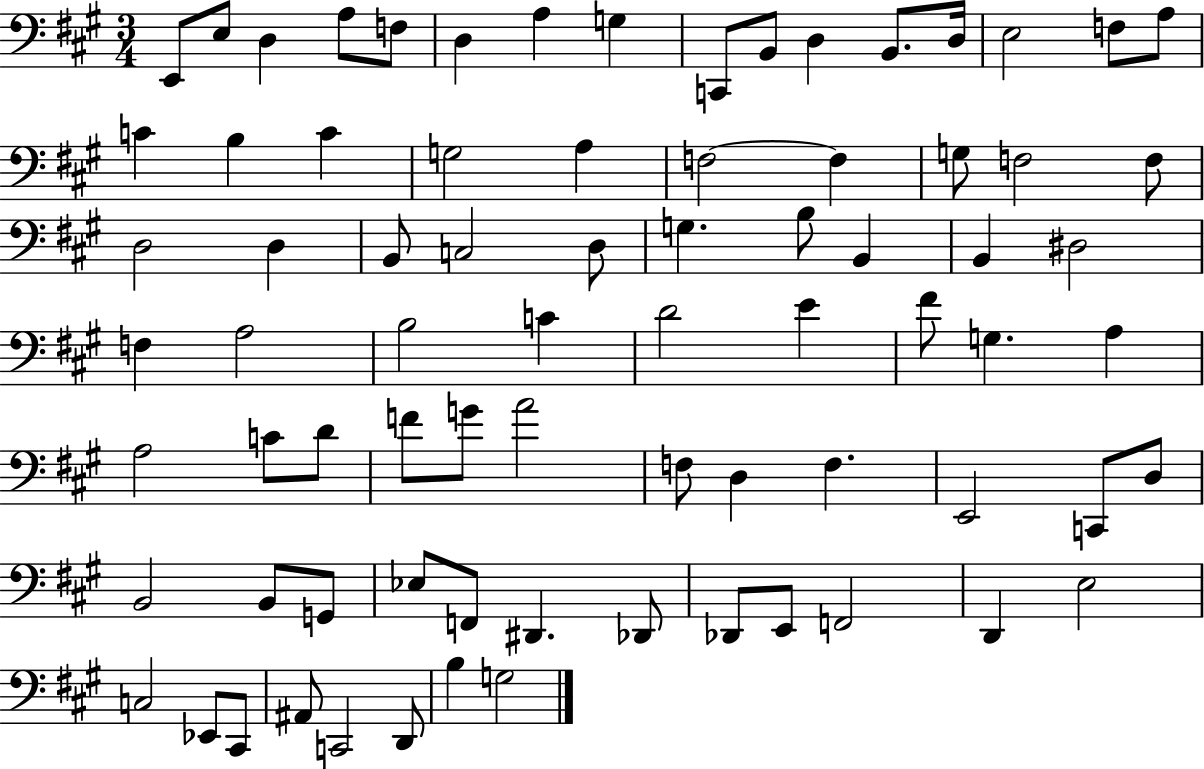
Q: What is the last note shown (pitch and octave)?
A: G3